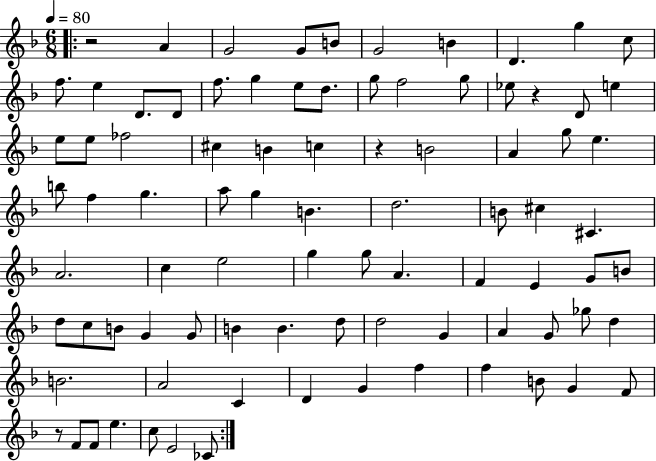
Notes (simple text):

R/h A4/q G4/h G4/e B4/e G4/h B4/q D4/q. G5/q C5/e F5/e. E5/q D4/e. D4/e F5/e. G5/q E5/e D5/e. G5/e F5/h G5/e Eb5/e R/q D4/e E5/q E5/e E5/e Fb5/h C#5/q B4/q C5/q R/q B4/h A4/q G5/e E5/q. B5/e F5/q G5/q. A5/e G5/q B4/q. D5/h. B4/e C#5/q C#4/q. A4/h. C5/q E5/h G5/q G5/e A4/q. F4/q E4/q G4/e B4/e D5/e C5/e B4/e G4/q G4/e B4/q B4/q. D5/e D5/h G4/q A4/q G4/e Gb5/e D5/q B4/h. A4/h C4/q D4/q G4/q F5/q F5/q B4/e G4/q F4/e R/e F4/e F4/e E5/q. C5/e E4/h Cb4/e